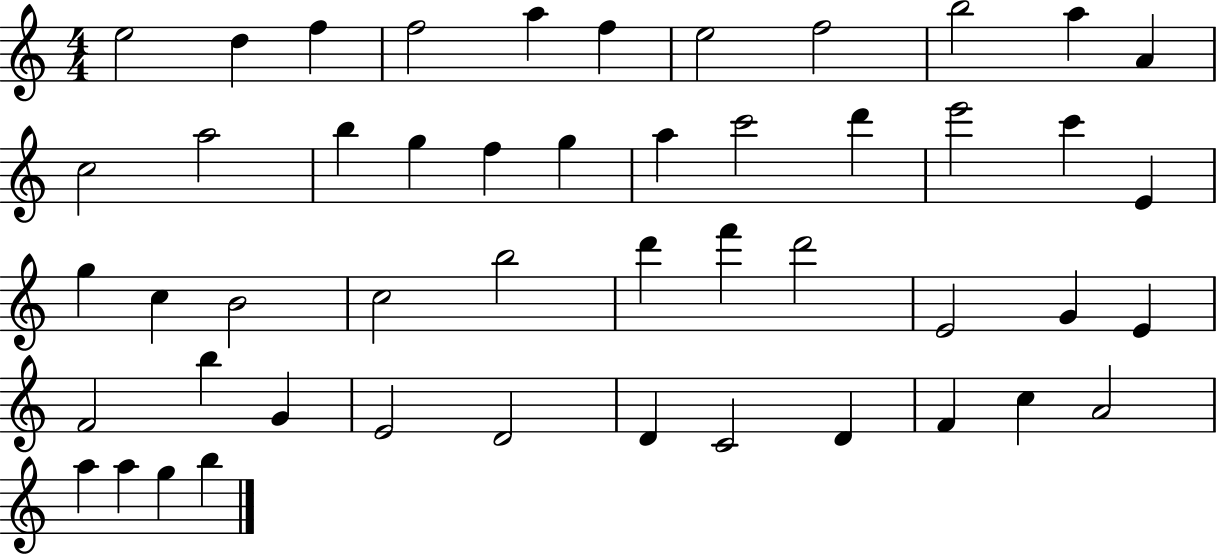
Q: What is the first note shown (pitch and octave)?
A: E5